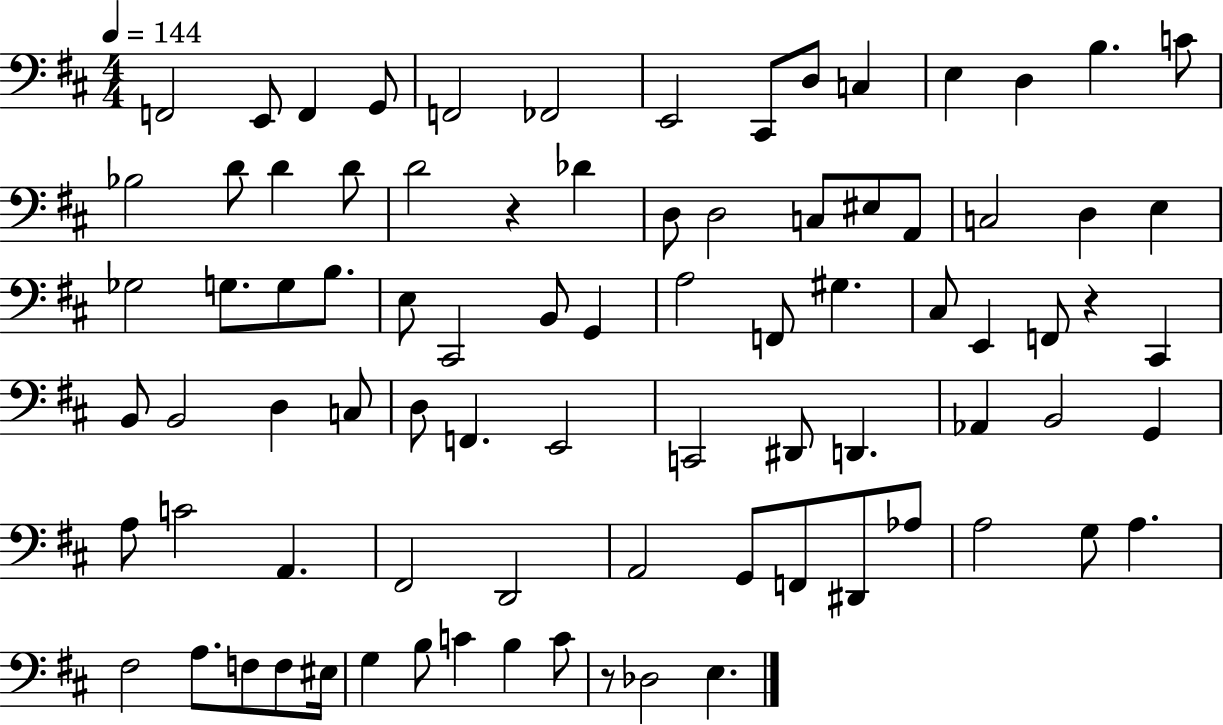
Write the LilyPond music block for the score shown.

{
  \clef bass
  \numericTimeSignature
  \time 4/4
  \key d \major
  \tempo 4 = 144
  f,2 e,8 f,4 g,8 | f,2 fes,2 | e,2 cis,8 d8 c4 | e4 d4 b4. c'8 | \break bes2 d'8 d'4 d'8 | d'2 r4 des'4 | d8 d2 c8 eis8 a,8 | c2 d4 e4 | \break ges2 g8. g8 b8. | e8 cis,2 b,8 g,4 | a2 f,8 gis4. | cis8 e,4 f,8 r4 cis,4 | \break b,8 b,2 d4 c8 | d8 f,4. e,2 | c,2 dis,8 d,4. | aes,4 b,2 g,4 | \break a8 c'2 a,4. | fis,2 d,2 | a,2 g,8 f,8 dis,8 aes8 | a2 g8 a4. | \break fis2 a8. f8 f8 eis16 | g4 b8 c'4 b4 c'8 | r8 des2 e4. | \bar "|."
}